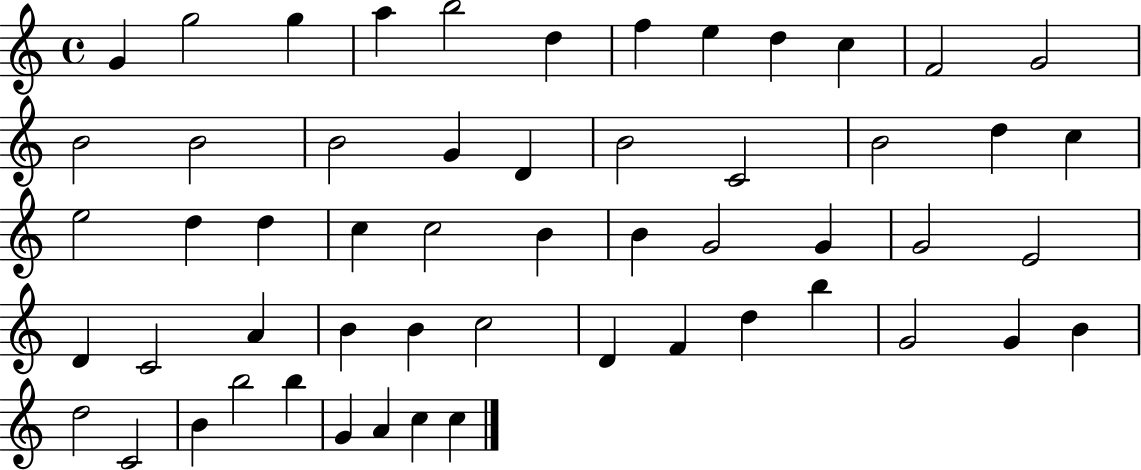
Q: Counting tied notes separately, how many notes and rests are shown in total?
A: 55